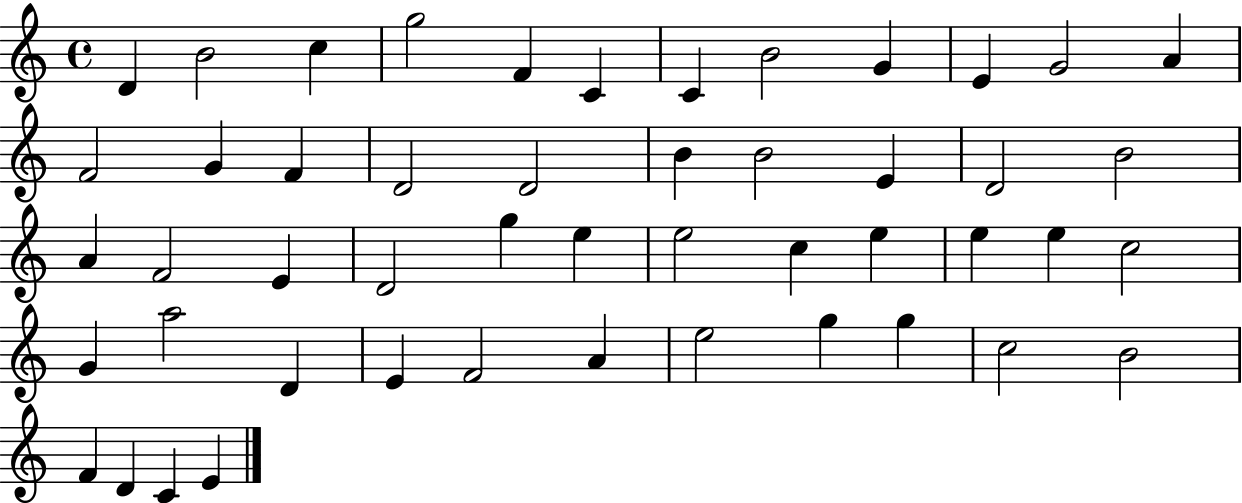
D4/q B4/h C5/q G5/h F4/q C4/q C4/q B4/h G4/q E4/q G4/h A4/q F4/h G4/q F4/q D4/h D4/h B4/q B4/h E4/q D4/h B4/h A4/q F4/h E4/q D4/h G5/q E5/q E5/h C5/q E5/q E5/q E5/q C5/h G4/q A5/h D4/q E4/q F4/h A4/q E5/h G5/q G5/q C5/h B4/h F4/q D4/q C4/q E4/q